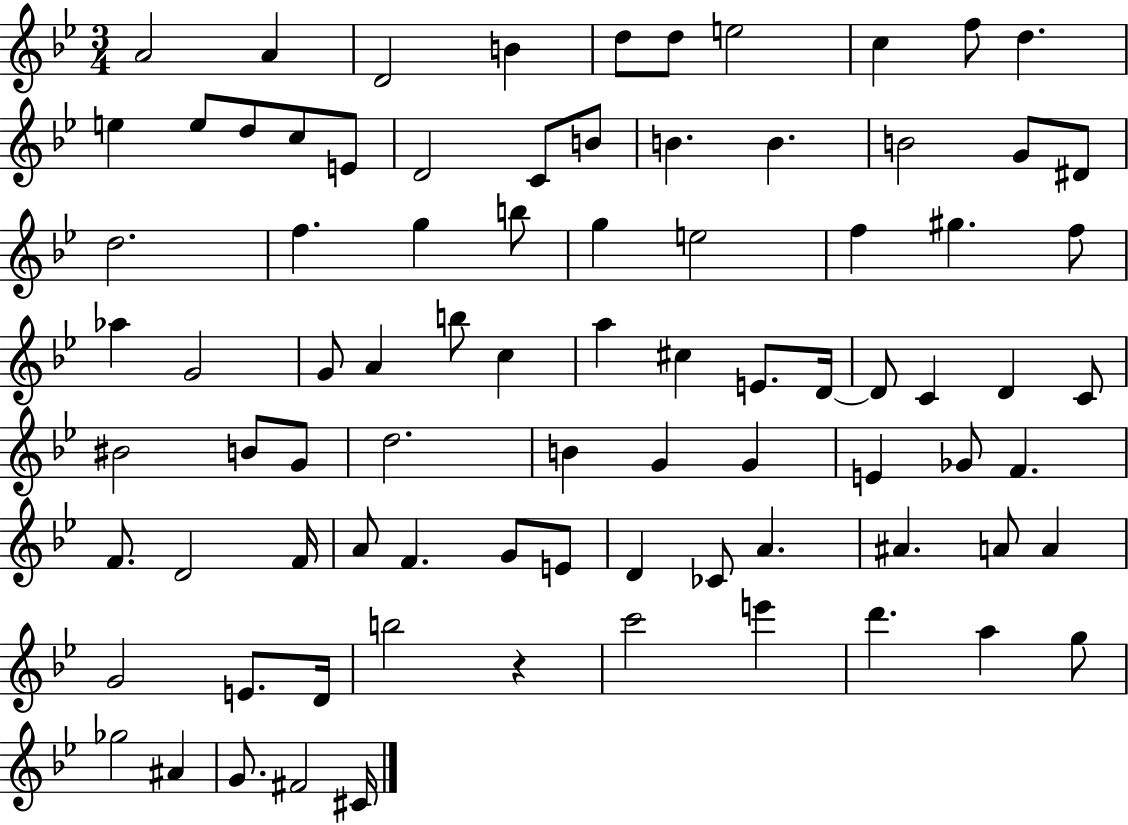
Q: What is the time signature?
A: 3/4